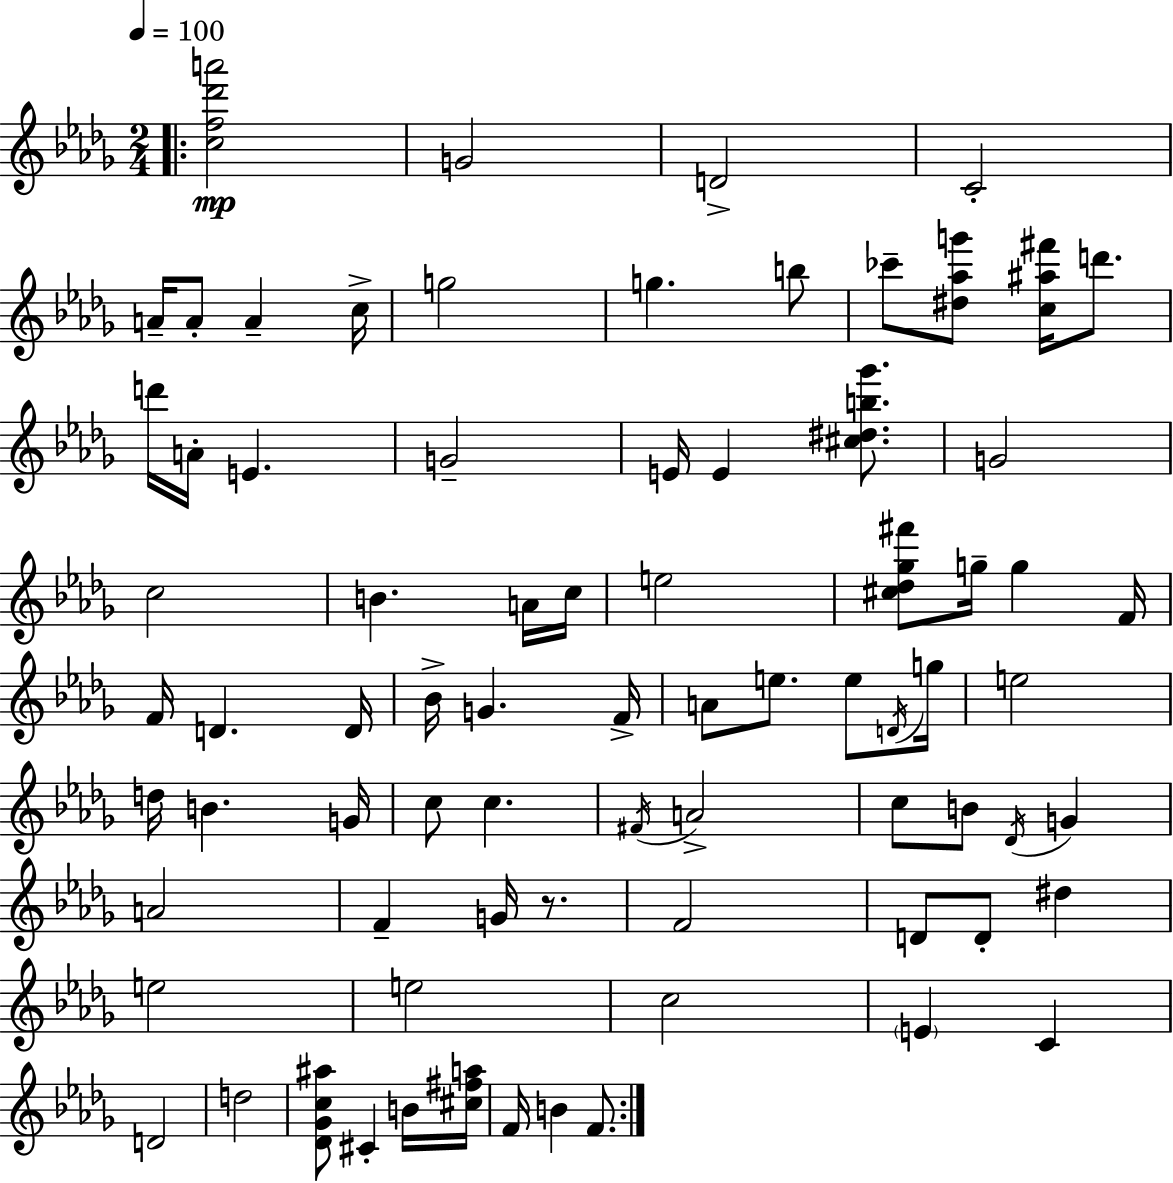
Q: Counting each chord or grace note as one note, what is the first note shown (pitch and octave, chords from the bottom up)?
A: [C5,F5,Db6,A6]